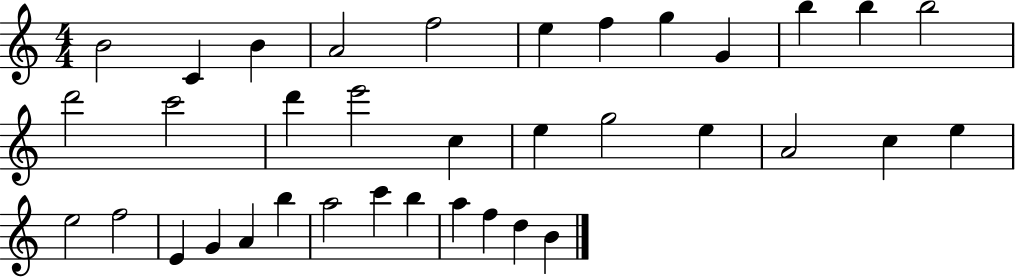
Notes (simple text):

B4/h C4/q B4/q A4/h F5/h E5/q F5/q G5/q G4/q B5/q B5/q B5/h D6/h C6/h D6/q E6/h C5/q E5/q G5/h E5/q A4/h C5/q E5/q E5/h F5/h E4/q G4/q A4/q B5/q A5/h C6/q B5/q A5/q F5/q D5/q B4/q